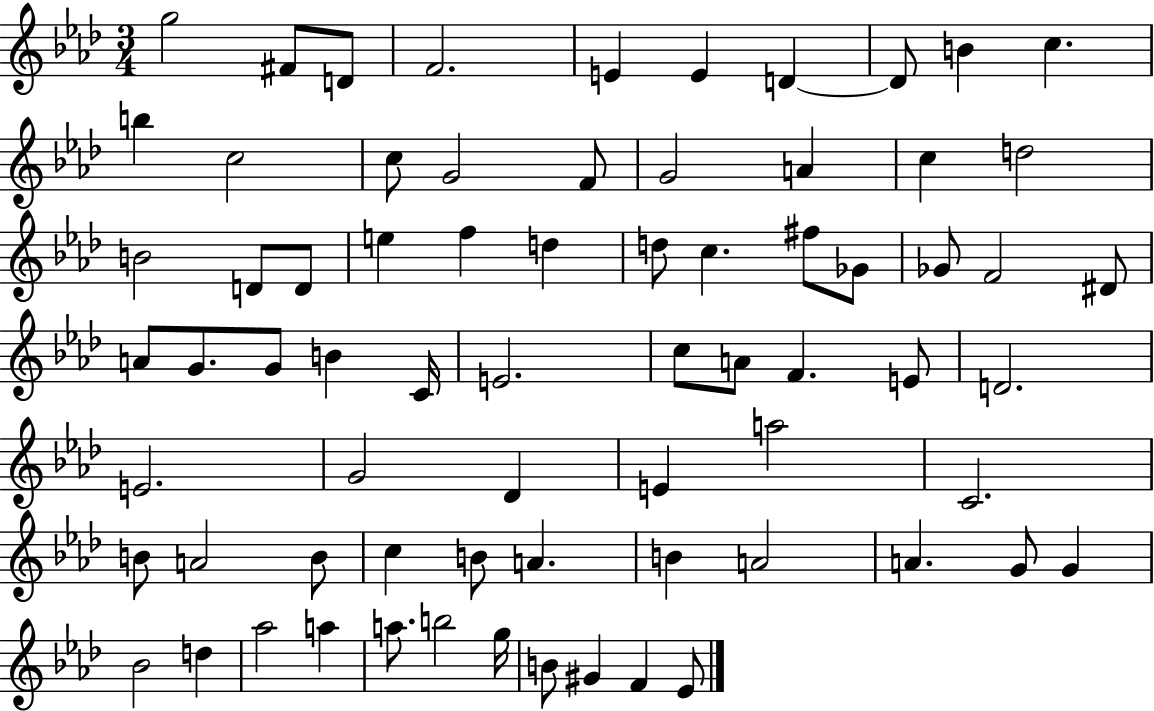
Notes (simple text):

G5/h F#4/e D4/e F4/h. E4/q E4/q D4/q D4/e B4/q C5/q. B5/q C5/h C5/e G4/h F4/e G4/h A4/q C5/q D5/h B4/h D4/e D4/e E5/q F5/q D5/q D5/e C5/q. F#5/e Gb4/e Gb4/e F4/h D#4/e A4/e G4/e. G4/e B4/q C4/s E4/h. C5/e A4/e F4/q. E4/e D4/h. E4/h. G4/h Db4/q E4/q A5/h C4/h. B4/e A4/h B4/e C5/q B4/e A4/q. B4/q A4/h A4/q. G4/e G4/q Bb4/h D5/q Ab5/h A5/q A5/e. B5/h G5/s B4/e G#4/q F4/q Eb4/e